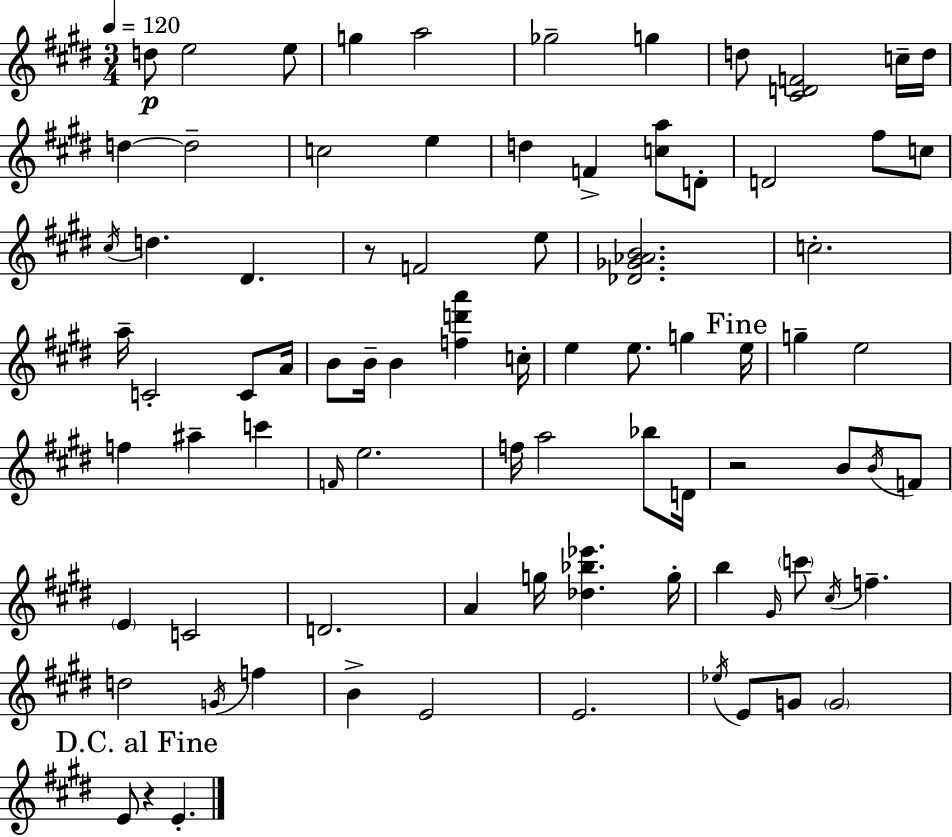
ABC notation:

X:1
T:
M:3/4
L:1/8
Q:1/4=120
K:E
!p!=d e4 e | =g2 a4 | !tenuto!_g4 =g2 | =d [C=D=F]4 !tenuto!=c/2 =d/2 |
=d2- !tenuto!=d4 | =c4 e2 | =d2 !accent!=F2 [=ca] .=D | =D4 f =c |
{/c/2} =d3 ^D3 | z =F4 e | [_D_G_AB]6 | .=c6 |
!tenuto!a/2 .=C4 =C A/2 | B !tenuto!B/2 B2 [=f=d'a']2 .=c/2 | e2 e3/2 =g2 e/2 "^Fine"| !tenuto!=g2 e4 |
=f2 !tenuto!^a2 =c'2 | {=F/2} e6 | =f/2 a4 _b =D/2 | z4 B {/B/2} =F |
E2 =C4 | =D6 | A2 =g/2 [_d_b_e']3 .=g/2 | b2 {G/2} =c' {/^c/2} !tenuto!=f3 |
=d4 {/=G/2} =f2 | !accent!B2 E4 | E6 | {/_e/2} =E =G =G4 |
E z2 .E3 "^D.C. al Fine"|]